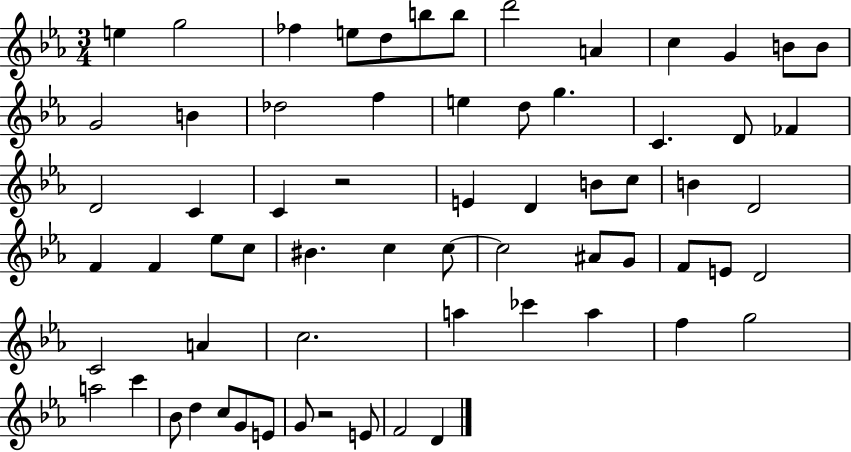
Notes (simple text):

E5/q G5/h Fb5/q E5/e D5/e B5/e B5/e D6/h A4/q C5/q G4/q B4/e B4/e G4/h B4/q Db5/h F5/q E5/q D5/e G5/q. C4/q. D4/e Fb4/q D4/h C4/q C4/q R/h E4/q D4/q B4/e C5/e B4/q D4/h F4/q F4/q Eb5/e C5/e B#4/q. C5/q C5/e C5/h A#4/e G4/e F4/e E4/e D4/h C4/h A4/q C5/h. A5/q Cb6/q A5/q F5/q G5/h A5/h C6/q Bb4/e D5/q C5/e G4/e E4/e G4/e R/h E4/e F4/h D4/q